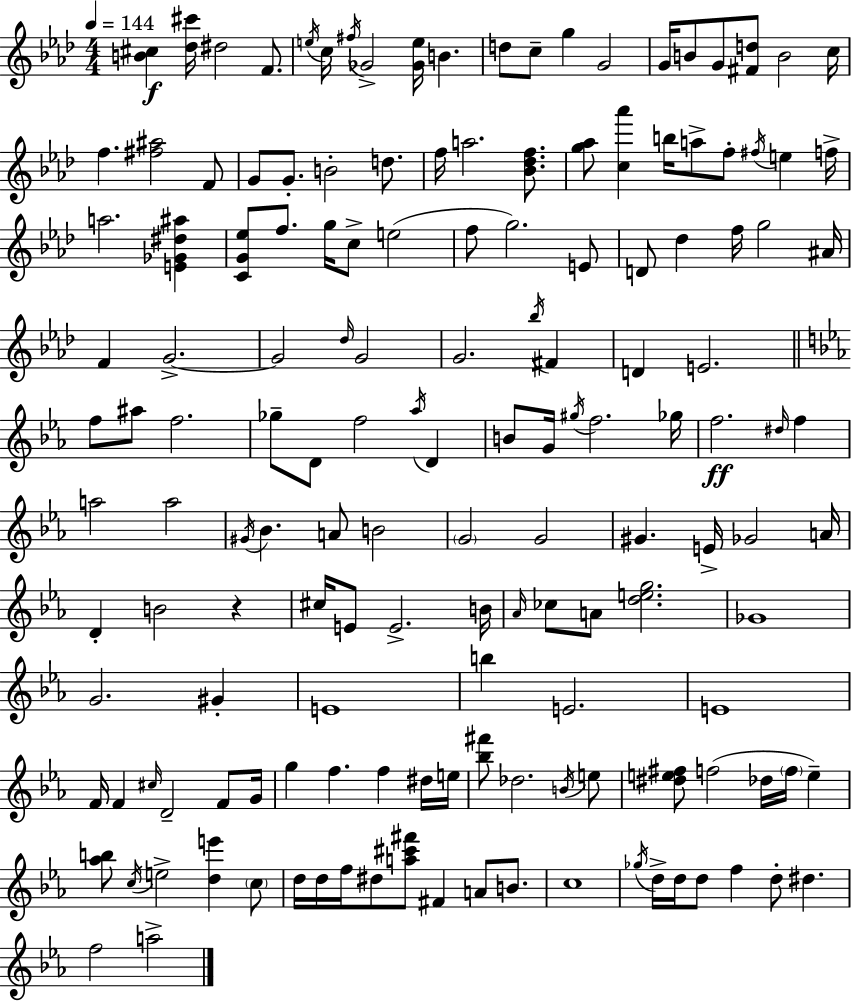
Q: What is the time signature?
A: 4/4